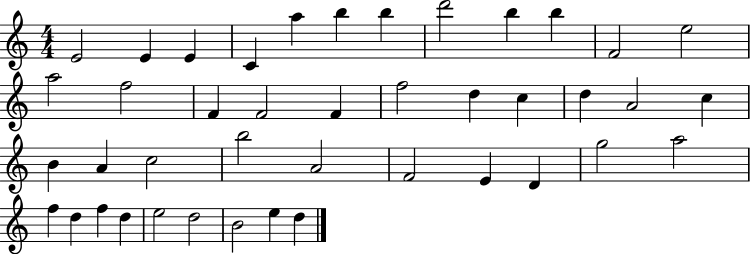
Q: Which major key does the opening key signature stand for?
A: C major